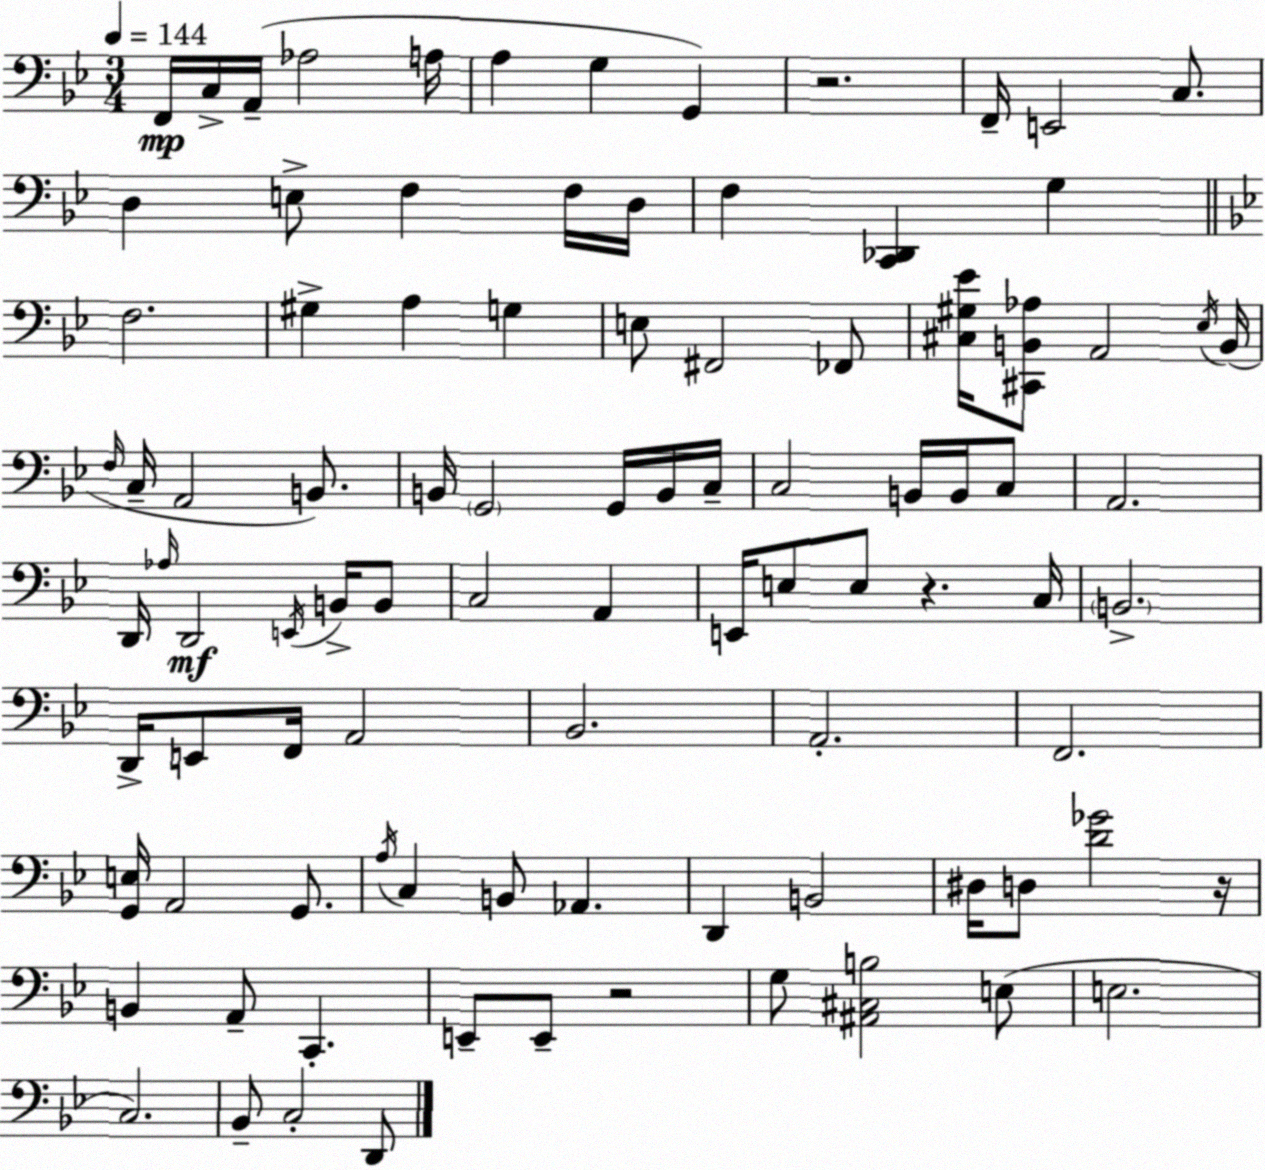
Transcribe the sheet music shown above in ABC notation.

X:1
T:
M:3/4
L:1/8
Q:1/4=144
K:Bb clef=bass
!mp!F,,/2 !accent!C,/2 (!tenuto!A,,/2 _A,4 =A,/2 | A,2 G,2 G,,2) | z6 | !tenuto!F,,/2 =E,,4 C,3/2 |
D,2 !accent!=E, F,2 F,/2 D,/2 | F,2 [C,,_D,,]2 G,2 ||
K:Bb clef=bass
F,6 | !accent!^G,2 A,2 =G,2 | =E, ^F,,4 _F,, | [^C,^G,E]/2 [^C,,=B,,_A,] =A,,4 {/E,/2} (=B,,/2 |
{F,/2} !tenuto!C,/2 A,,4 =B,,3/2) | =B,,/2 G,,4 G,,/2 =B,,/2 !tenuto!C,/2 | C,4 =B,,/2 =B,,/2 C, | A,,6 |
D,,/2 {_A,/2} !mf!D,,4 {/=E,,/2} !accent!=B,,/2 =B,, | C,4 A,,2 | =E,,/2 =E, =E, z3 C,/2 | !accent!=B,,6 |
!accent!D,,/2 =E,, F,,/2 A,,4 | B,,6 | .A,,6 | F,,6 |
[G,,=E,]/2 A,,4 G,,3/2 | {/A,/2} C,2 =B,, _A,,3 | D,,2 =B,,4 | ^D,/2 =D, [=D_G]4 z/2 |
=B,,2 !tenuto!A,, .C,,3 | !tenuto!=E,, !tenuto!=E,, z4 | G, [^A,,^C,=B,]4 (=E, | =E,6 |
C,6) | !tenuto!B,, .C,4 D,, |]